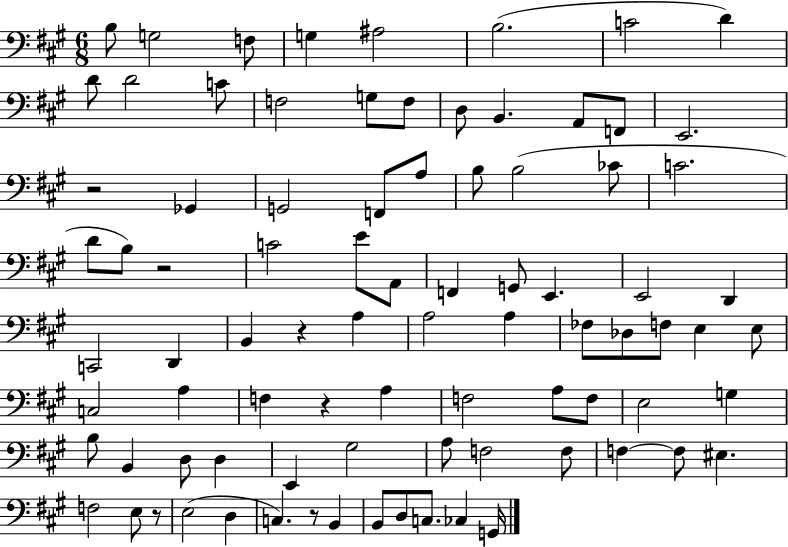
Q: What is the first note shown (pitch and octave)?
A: B3